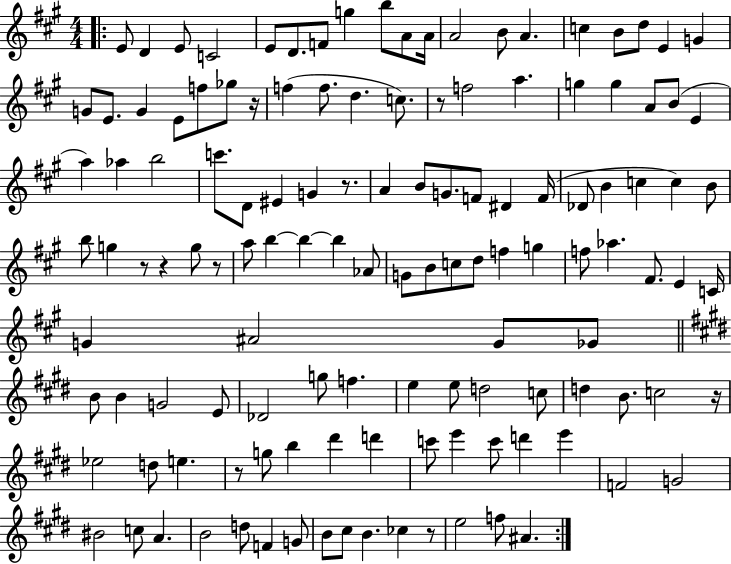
E4/e D4/q E4/e C4/h E4/e D4/e. F4/e G5/q B5/e A4/e A4/s A4/h B4/e A4/q. C5/q B4/e D5/e E4/q G4/q G4/e E4/e. G4/q E4/e F5/e Gb5/e R/s F5/q F5/e. D5/q. C5/e. R/e F5/h A5/q. G5/q G5/q A4/e B4/e E4/q A5/q Ab5/q B5/h C6/e. D4/e E#4/q G4/q R/e. A4/q B4/e G4/e. F4/e D#4/q F4/s Db4/e B4/q C5/q C5/q B4/e B5/e G5/q R/e R/q G5/e R/e A5/e B5/q B5/q B5/q Ab4/e G4/e B4/e C5/e D5/e F5/q G5/q F5/e Ab5/q. F#4/e. E4/q C4/s G4/q A#4/h G4/e Gb4/e B4/e B4/q G4/h E4/e Db4/h G5/e F5/q. E5/q E5/e D5/h C5/e D5/q B4/e. C5/h R/s Eb5/h D5/e E5/q. R/e G5/e B5/q D#6/q D6/q C6/e E6/q C6/e D6/q E6/q F4/h G4/h B#4/h C5/e A4/q. B4/h D5/e F4/q G4/e B4/e C#5/e B4/q. Cb5/q R/e E5/h F5/e A#4/q.